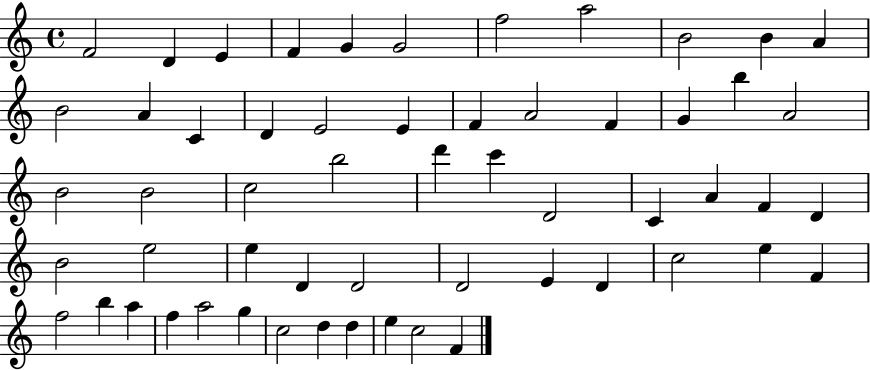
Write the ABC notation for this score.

X:1
T:
M:C
L:1/8
K:C
F4 D2 E2 | F2 G2 G4 | f4 a4 | B4 B2 A2 |
B4 A2 C2 | D2 E4 E2 | F2 A4 F2 | G2 b2 A4 |
B4 B4 | c4 b4 | d'2 c'2 D4 | C2 A2 F2 D2 |
B4 e4 | e2 D2 D4 | D4 E2 D2 | c4 e2 F2 |
f4 b2 a2 | f2 a4 g2 | c4 d2 d2 | e2 c4 F2 |]